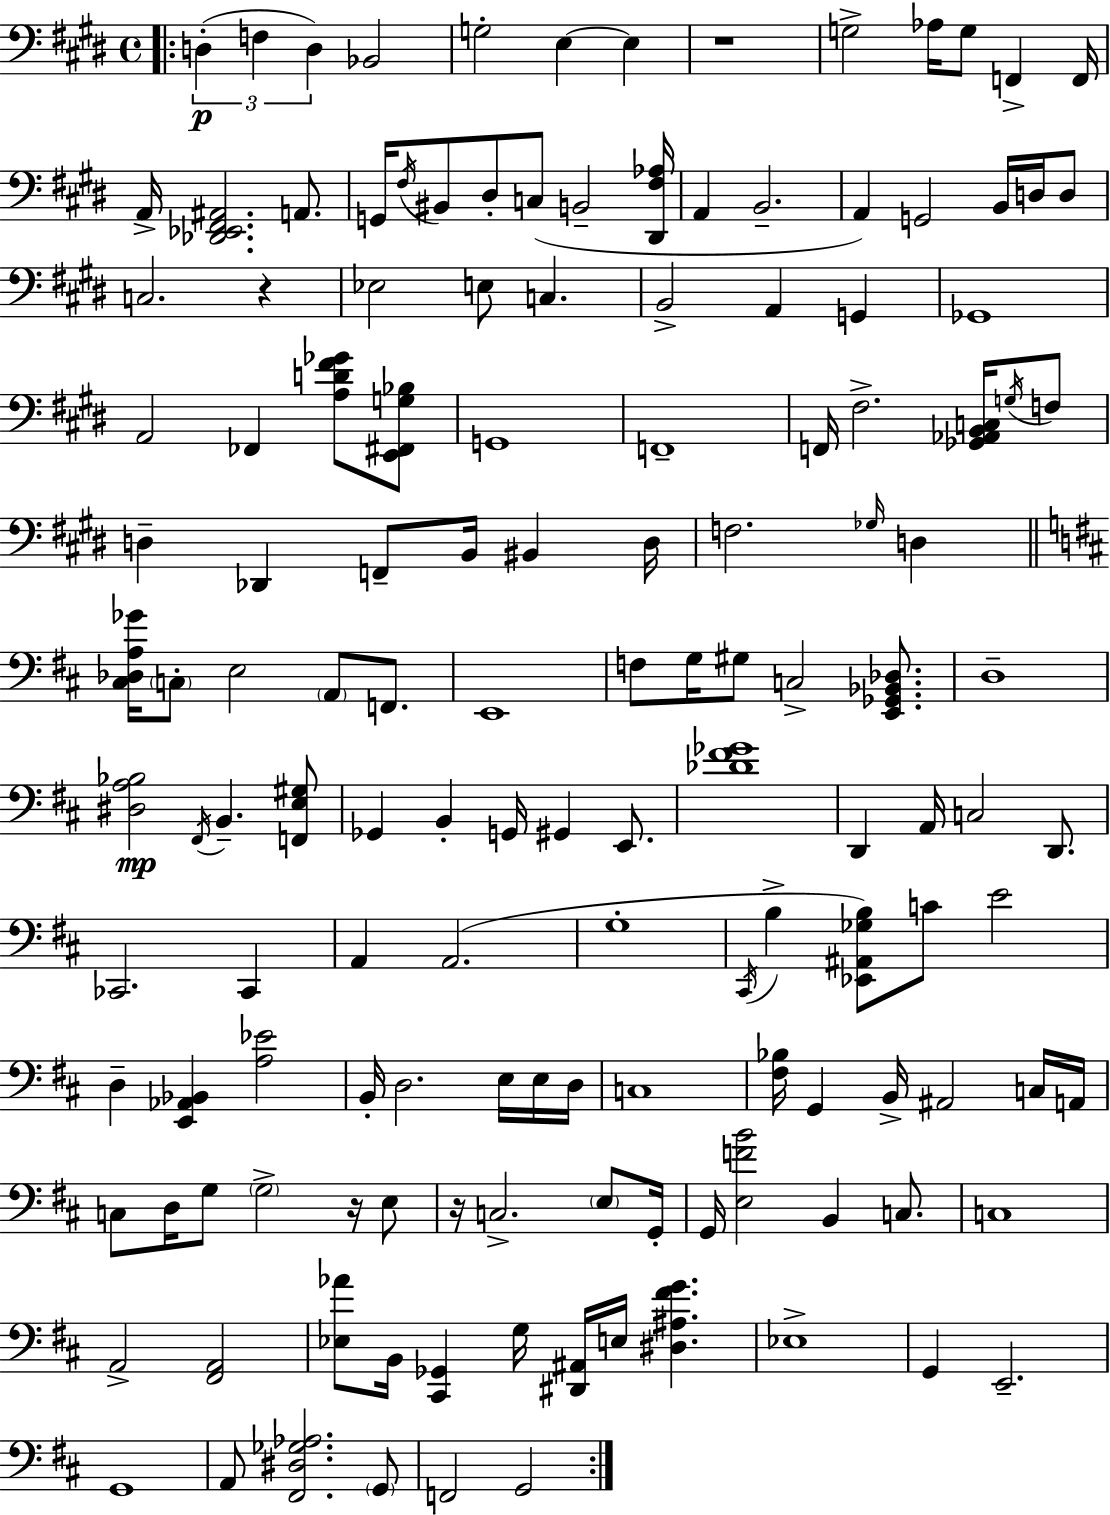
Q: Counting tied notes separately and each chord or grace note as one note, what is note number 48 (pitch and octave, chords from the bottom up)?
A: F3